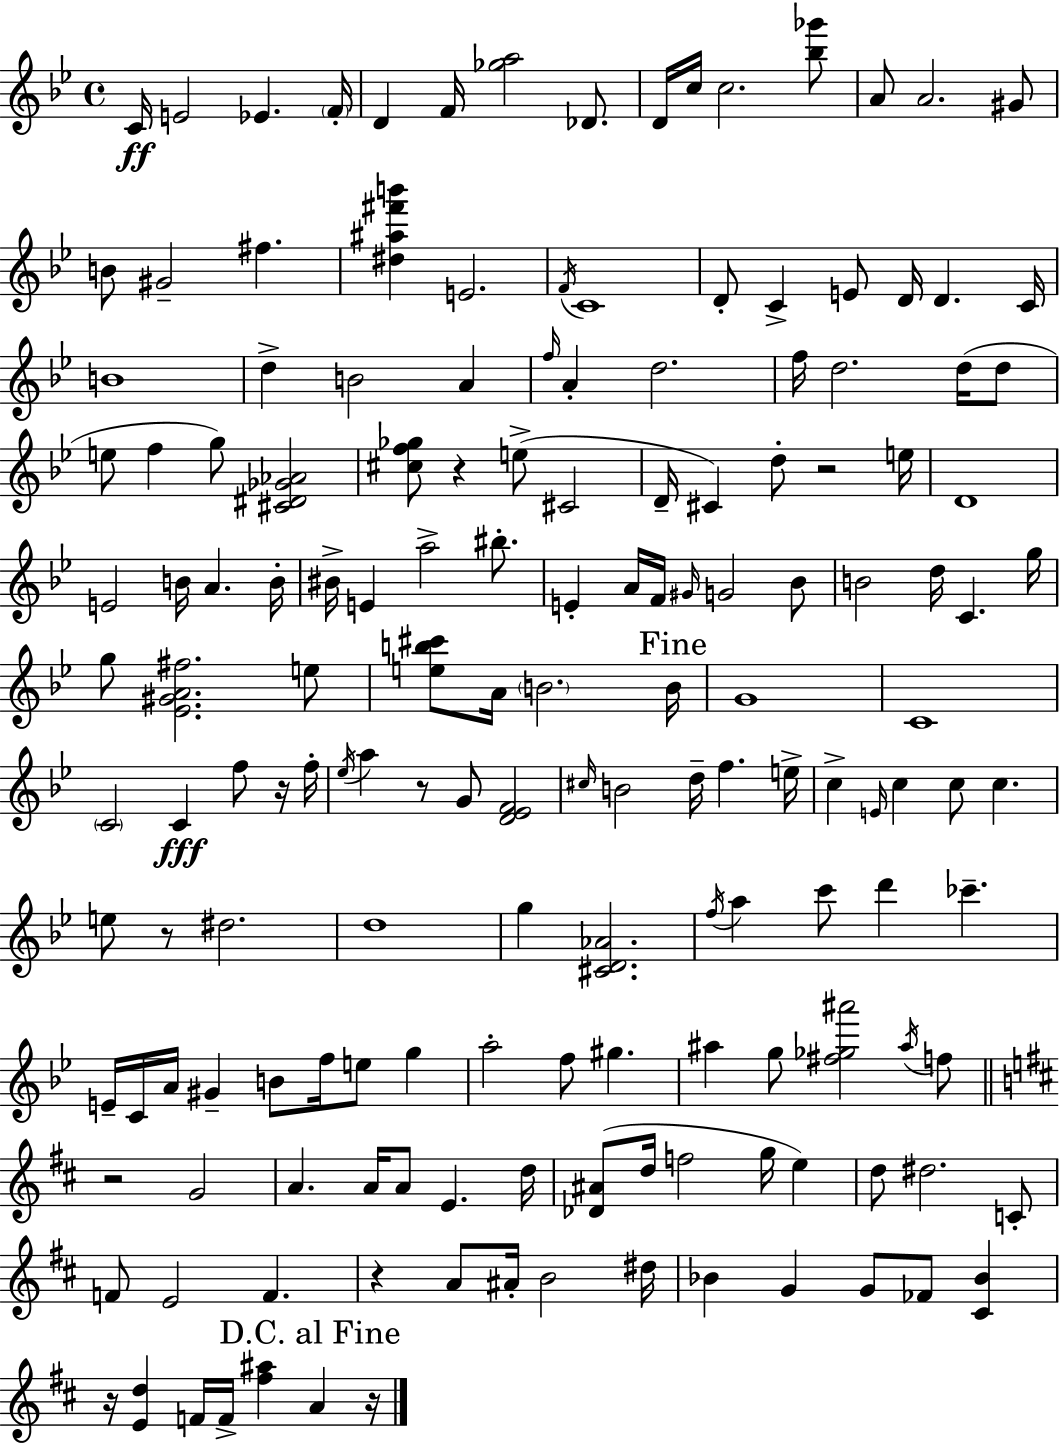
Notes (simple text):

C4/s E4/h Eb4/q. F4/s D4/q F4/s [Gb5,A5]/h Db4/e. D4/s C5/s C5/h. [Bb5,Gb6]/e A4/e A4/h. G#4/e B4/e G#4/h F#5/q. [D#5,A#5,F#6,B6]/q E4/h. {F4/s} C4/w D4/e C4/q E4/e D4/s D4/q. C4/s B4/w D5/q B4/h A4/q {F5/s} A4/q D5/h. F5/s D5/h. D5/s D5/e E5/e F5/q G5/e [C#4,D#4,Gb4,Ab4]/h [C#5,F5,Gb5]/e R/q E5/e C#4/h D4/s C#4/q D5/e R/h E5/s D4/w E4/h B4/s A4/q. B4/s B#4/s E4/q A5/h B#5/e. E4/q A4/s F4/s {G#4/s} G4/h Bb4/e B4/h D5/s C4/q. G5/s G5/e [Eb4,G#4,A4,F#5]/h. E5/e [E5,B5,C#6]/e A4/s B4/h. B4/s G4/w C4/w C4/h C4/q F5/e R/s F5/s {Eb5/s} A5/q R/e G4/e [D4,Eb4,F4]/h {C#5/s} B4/h D5/s F5/q. E5/s C5/q {E4/s} C5/q C5/e C5/q. E5/e R/e D#5/h. D5/w G5/q [C#4,D4,Ab4]/h. {F5/s} A5/q C6/e D6/q Cb6/q. E4/s C4/s A4/s G#4/q B4/e F5/s E5/e G5/q A5/h F5/e G#5/q. A#5/q G5/e [F#5,Gb5,A#6]/h {A#5/s} F5/e R/h G4/h A4/q. A4/s A4/e E4/q. D5/s [Db4,A#4]/e D5/s F5/h G5/s E5/q D5/e D#5/h. C4/e F4/e E4/h F4/q. R/q A4/e A#4/s B4/h D#5/s Bb4/q G4/q G4/e Fb4/e [C#4,Bb4]/q R/s [E4,D5]/q F4/s F4/s [F#5,A#5]/q A4/q R/s